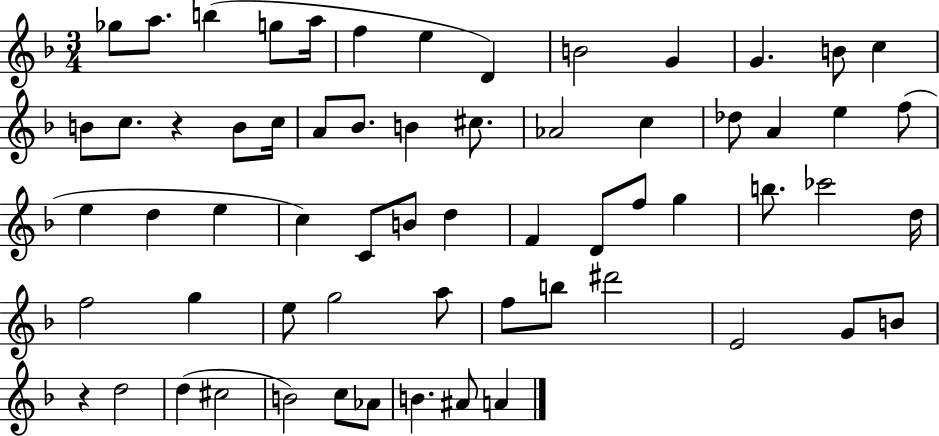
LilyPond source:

{
  \clef treble
  \numericTimeSignature
  \time 3/4
  \key f \major
  ges''8 a''8. b''4( g''8 a''16 | f''4 e''4 d'4) | b'2 g'4 | g'4. b'8 c''4 | \break b'8 c''8. r4 b'8 c''16 | a'8 bes'8. b'4 cis''8. | aes'2 c''4 | des''8 a'4 e''4 f''8( | \break e''4 d''4 e''4 | c''4) c'8 b'8 d''4 | f'4 d'8 f''8 g''4 | b''8. ces'''2 d''16 | \break f''2 g''4 | e''8 g''2 a''8 | f''8 b''8 dis'''2 | e'2 g'8 b'8 | \break r4 d''2 | d''4( cis''2 | b'2) c''8 aes'8 | b'4. ais'8 a'4 | \break \bar "|."
}